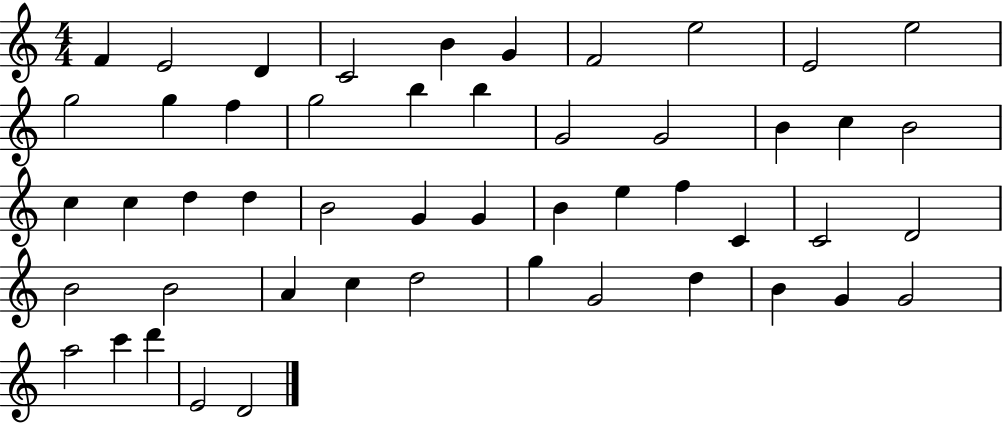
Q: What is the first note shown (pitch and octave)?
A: F4